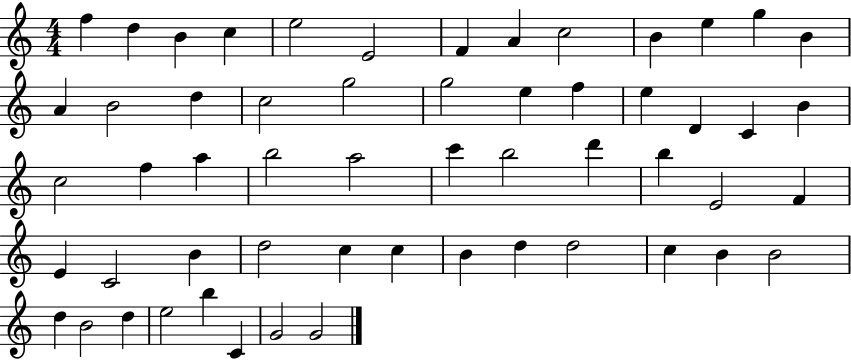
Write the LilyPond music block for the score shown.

{
  \clef treble
  \numericTimeSignature
  \time 4/4
  \key c \major
  f''4 d''4 b'4 c''4 | e''2 e'2 | f'4 a'4 c''2 | b'4 e''4 g''4 b'4 | \break a'4 b'2 d''4 | c''2 g''2 | g''2 e''4 f''4 | e''4 d'4 c'4 b'4 | \break c''2 f''4 a''4 | b''2 a''2 | c'''4 b''2 d'''4 | b''4 e'2 f'4 | \break e'4 c'2 b'4 | d''2 c''4 c''4 | b'4 d''4 d''2 | c''4 b'4 b'2 | \break d''4 b'2 d''4 | e''2 b''4 c'4 | g'2 g'2 | \bar "|."
}